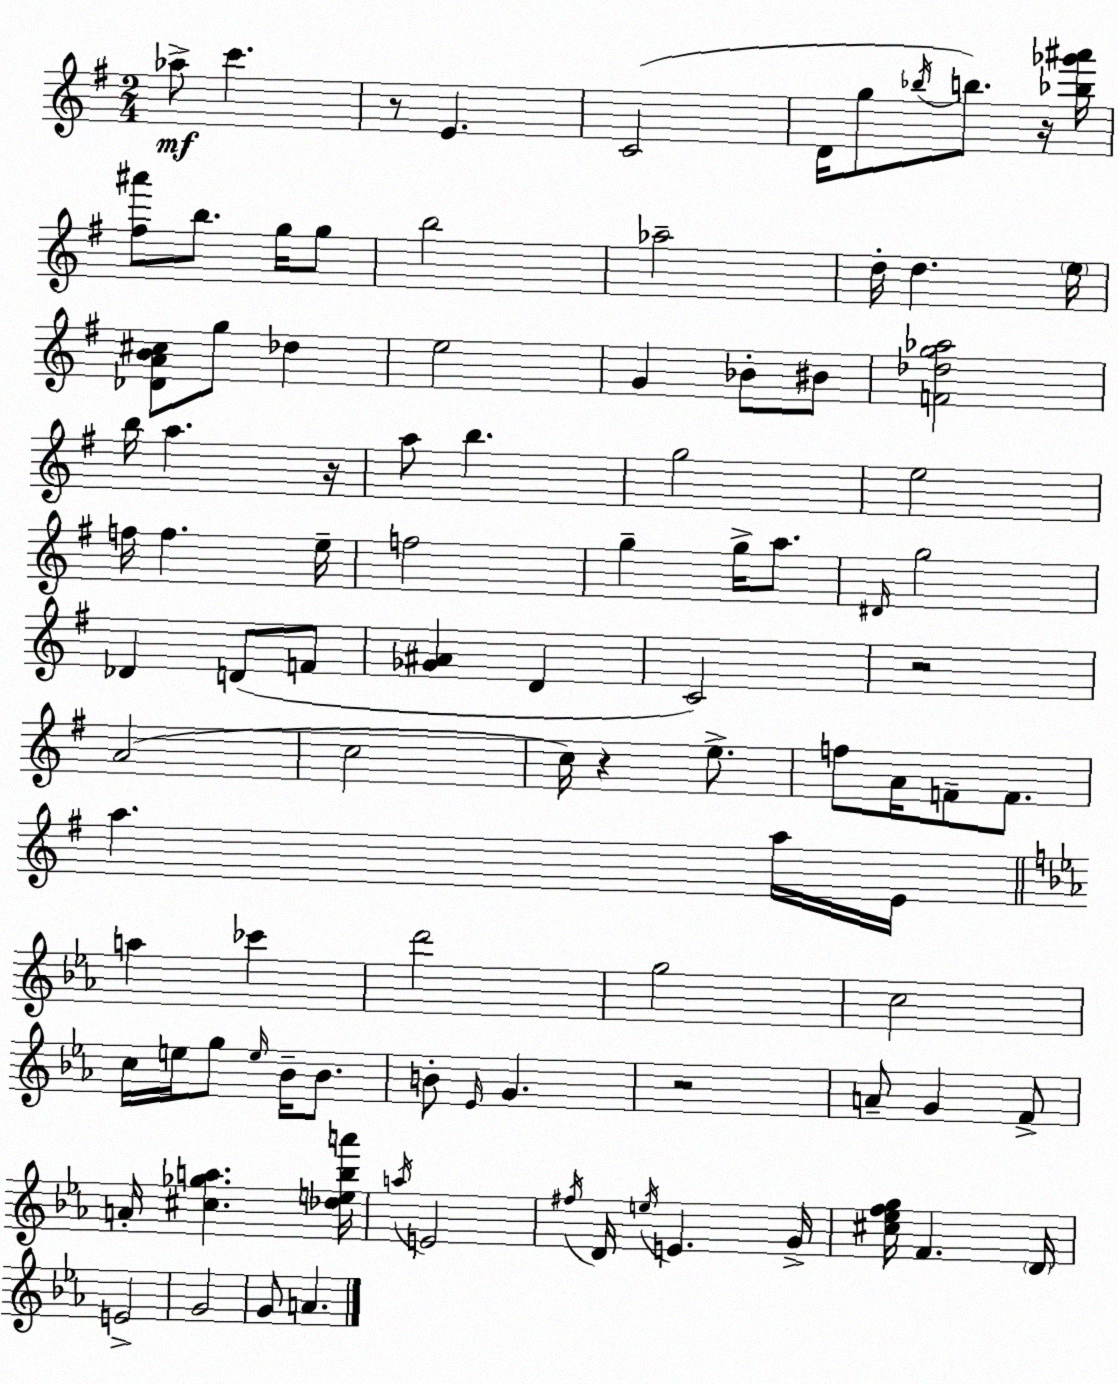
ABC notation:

X:1
T:
M:2/4
L:1/8
K:G
!mf!!accent!_a c'3 | z E3 | (C4 | D/2 g {/_b/2} =b3/2) z/2 [_b_g'^a']/2 |
[f^a'] b3/2 g/2 g | b4 | !tenuto!_a4 | .d/2 d3 e/2 |
[_DAB^c] g _d2 | e4 | G2 ._B ^B | [=F_dg_a]4 |
b/2 a3 z/2 | a b3 | g4 | e4 |
=f/2 =f3 !tenuto!e/2 | =f4 | !tenuto!g2 !accent!g/2 a3/2 | {^D/2} g4 |
_D2 (=D =F | [_G^A]2 D2 | C4) | z4 |
(A4 | c4 | c/2) z2 !accent!e3/2 | =f A/2 !tenuto!=F =F3/2 |
a3 a/2 E/2 ||
K:Eb
=a2 _c'2 | d'4 | g4 | c4 |
c/2 =e/2 g {=e/2} !tenuto!B/2 B3/2 | .=B {E/2} G3 | z4 | !tenuto!=A G2 !accent!F |
.=A/2 [^c_g=a]3 [_d=eb=a']/2 | {/=a/2} =E4 | {/^f/2} D/2 {/=e/2} =E3 !accent!G/2 | [^cefg]/2 F3 D/2 |
!accent!=E4 | G4 | G =A3 |]